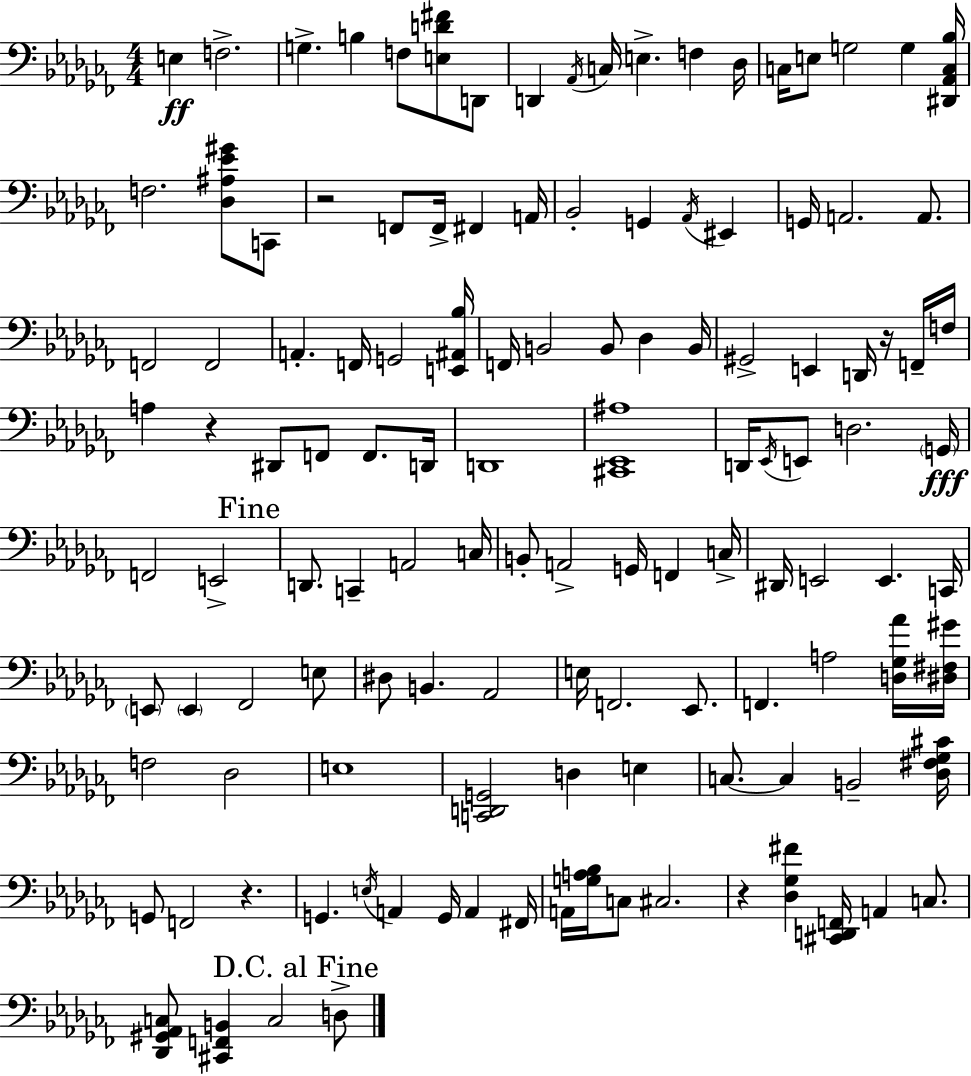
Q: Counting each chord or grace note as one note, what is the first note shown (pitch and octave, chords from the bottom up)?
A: E3